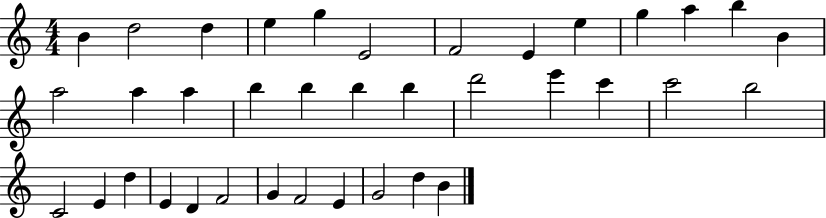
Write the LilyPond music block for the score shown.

{
  \clef treble
  \numericTimeSignature
  \time 4/4
  \key c \major
  b'4 d''2 d''4 | e''4 g''4 e'2 | f'2 e'4 e''4 | g''4 a''4 b''4 b'4 | \break a''2 a''4 a''4 | b''4 b''4 b''4 b''4 | d'''2 e'''4 c'''4 | c'''2 b''2 | \break c'2 e'4 d''4 | e'4 d'4 f'2 | g'4 f'2 e'4 | g'2 d''4 b'4 | \break \bar "|."
}